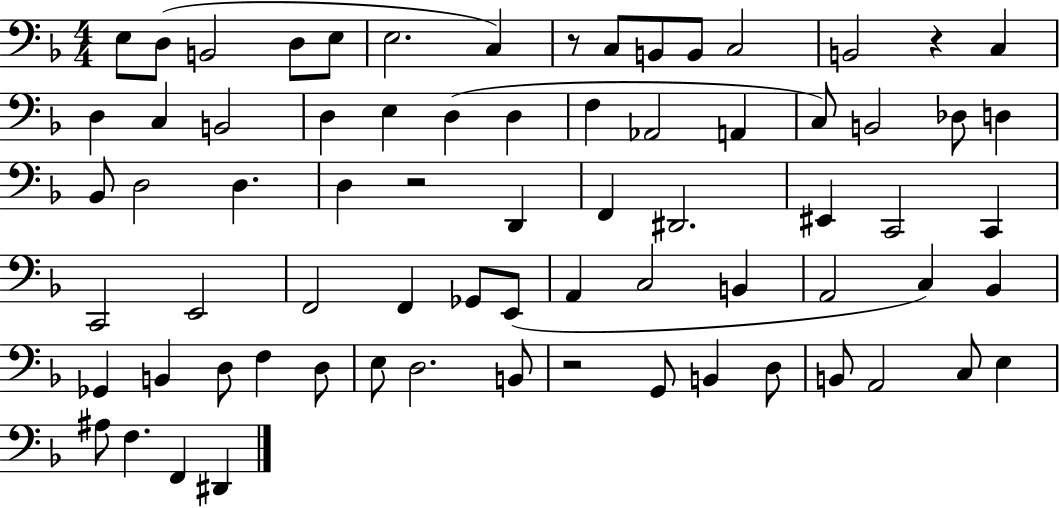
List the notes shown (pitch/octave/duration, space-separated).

E3/e D3/e B2/h D3/e E3/e E3/h. C3/q R/e C3/e B2/e B2/e C3/h B2/h R/q C3/q D3/q C3/q B2/h D3/q E3/q D3/q D3/q F3/q Ab2/h A2/q C3/e B2/h Db3/e D3/q Bb2/e D3/h D3/q. D3/q R/h D2/q F2/q D#2/h. E#2/q C2/h C2/q C2/h E2/h F2/h F2/q Gb2/e E2/e A2/q C3/h B2/q A2/h C3/q Bb2/q Gb2/q B2/q D3/e F3/q D3/e E3/e D3/h. B2/e R/h G2/e B2/q D3/e B2/e A2/h C3/e E3/q A#3/e F3/q. F2/q D#2/q